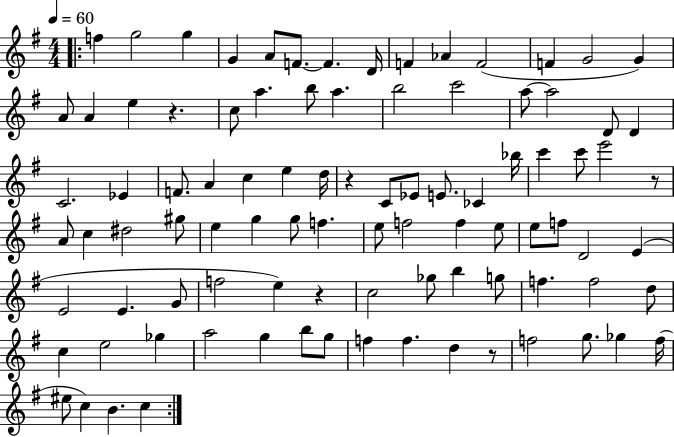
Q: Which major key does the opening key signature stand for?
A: G major